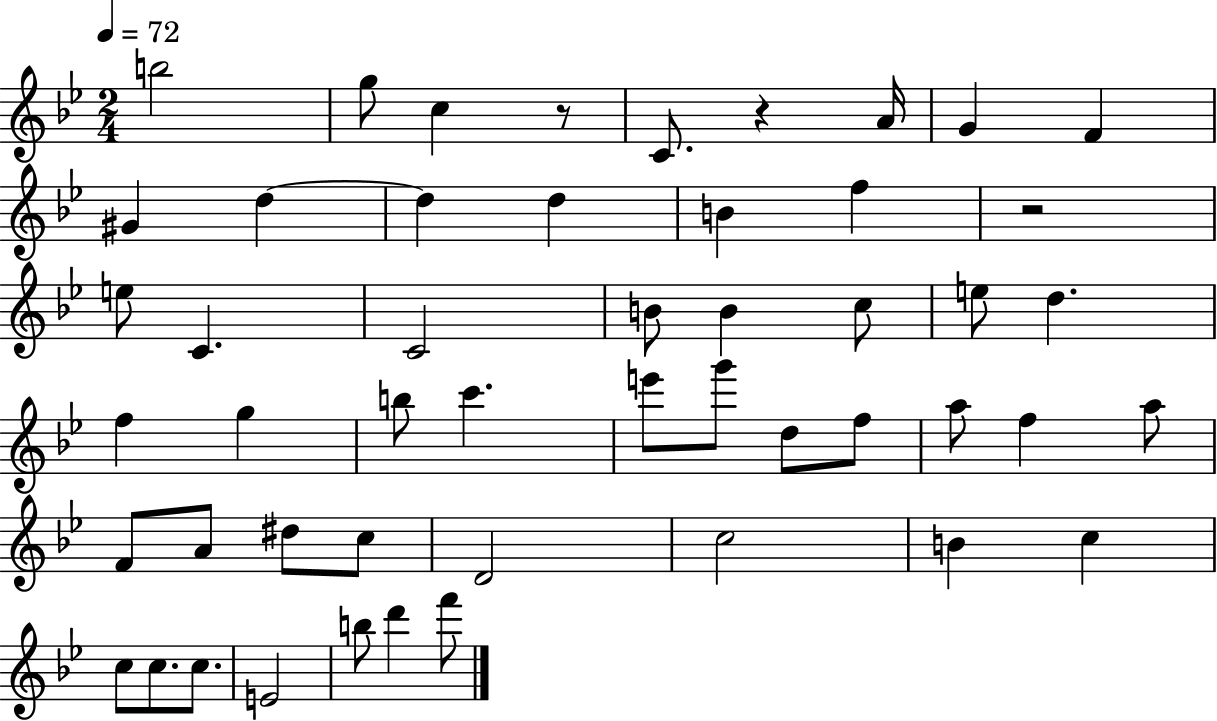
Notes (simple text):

B5/h G5/e C5/q R/e C4/e. R/q A4/s G4/q F4/q G#4/q D5/q D5/q D5/q B4/q F5/q R/h E5/e C4/q. C4/h B4/e B4/q C5/e E5/e D5/q. F5/q G5/q B5/e C6/q. E6/e G6/e D5/e F5/e A5/e F5/q A5/e F4/e A4/e D#5/e C5/e D4/h C5/h B4/q C5/q C5/e C5/e. C5/e. E4/h B5/e D6/q F6/e